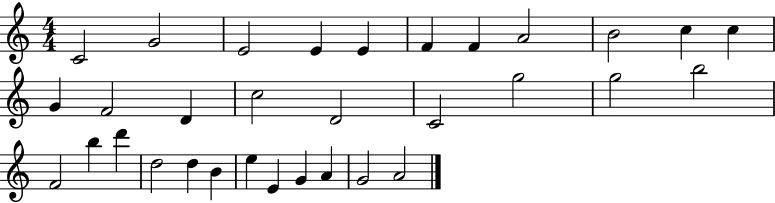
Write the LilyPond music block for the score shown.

{
  \clef treble
  \numericTimeSignature
  \time 4/4
  \key c \major
  c'2 g'2 | e'2 e'4 e'4 | f'4 f'4 a'2 | b'2 c''4 c''4 | \break g'4 f'2 d'4 | c''2 d'2 | c'2 g''2 | g''2 b''2 | \break f'2 b''4 d'''4 | d''2 d''4 b'4 | e''4 e'4 g'4 a'4 | g'2 a'2 | \break \bar "|."
}